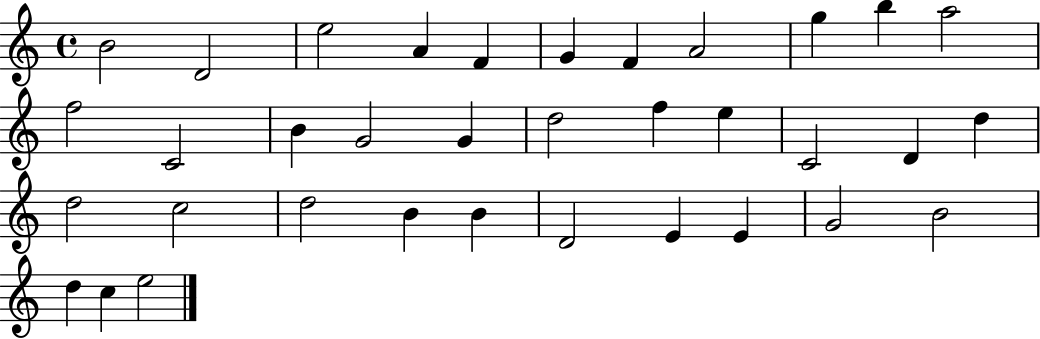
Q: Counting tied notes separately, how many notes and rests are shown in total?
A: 35